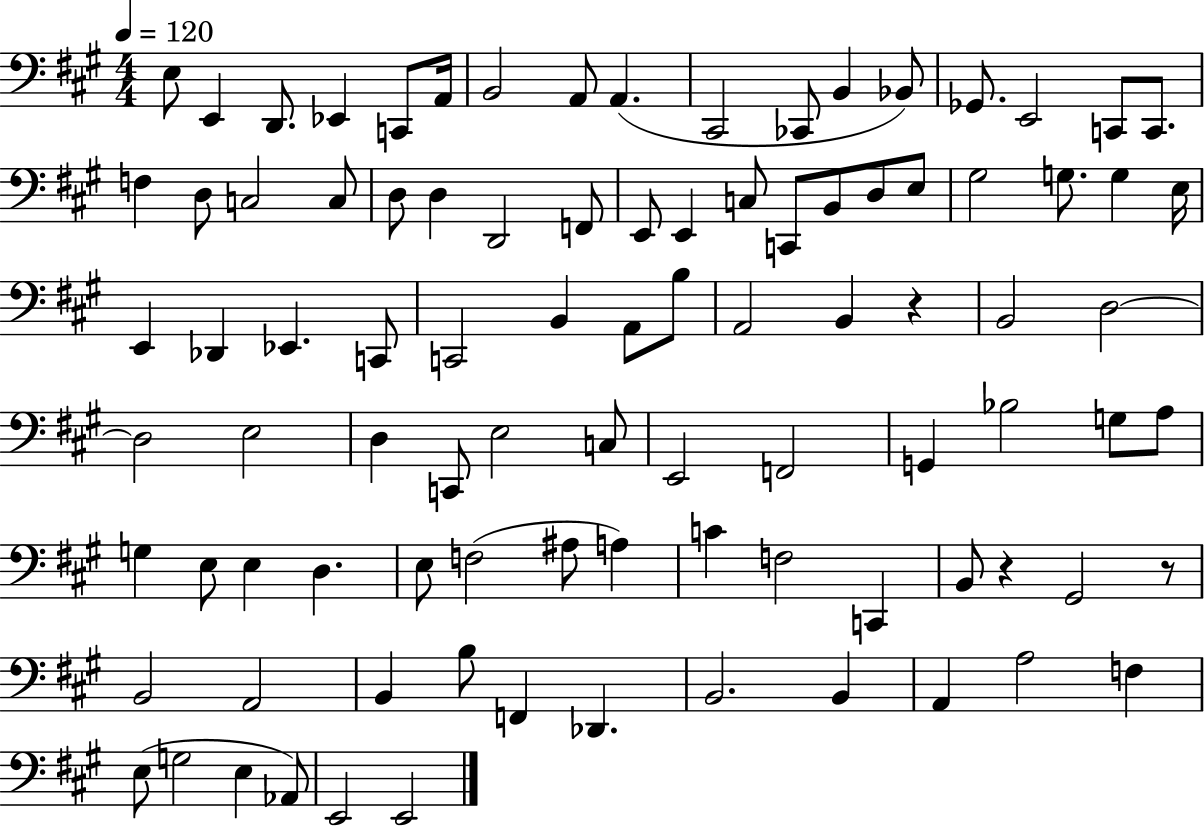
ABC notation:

X:1
T:
M:4/4
L:1/8
Q:1/4=120
K:A clef=bass
E, E,,2 D,,3/2 _E,,2 =C,, A,,/2 | B,,4 A,, (A,,3 | C,,4 _C,, B,,2 _B,,) | _G,,3/2 E,,4 =C,, =C,,3/2 |
=F,2 D, =C,4 =C, | D, D,2 D,,4 =F,, | E,, E,,2 =C, =C,, B,, D, E, | G,4 =G,3/2 =G,2 E,/2 |
E,,2 _D,,2 _E,,3 =C,, | =C,,4 B,,2 A,, B, | A,,4 B,,2 z2 | B,,4 D,4- |
D,4 E,4 | D,2 =C,, E,4 =C, | E,,4 =F,,4 | =G,,2 _B,4 =G, A, |
=G,2 E, E,2 D,3 | E, (=F,4 ^A, =A,2) | =C2 =F,4 =C,,2 | B,, z2 G,,4 z |
B,,4 A,,4 | B,,2 B, =F,,2 _D,,3 | B,,6 B,,2 | A,,2 A,4 =F,2 |
(E, =G,4 E,2 _A,,) | E,,4 E,,4 |]